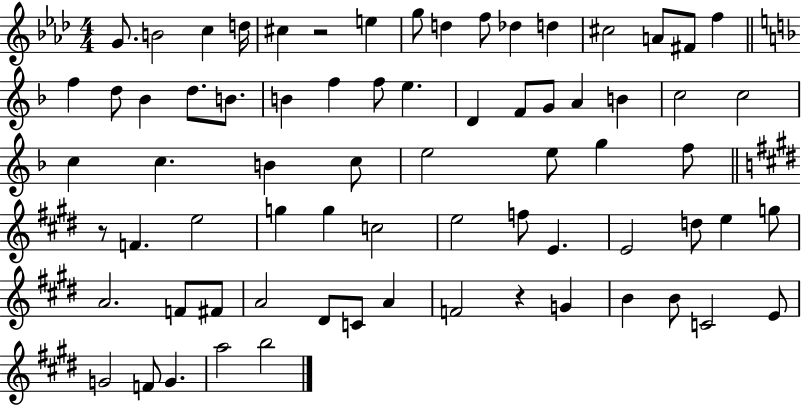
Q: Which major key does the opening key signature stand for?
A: Ab major